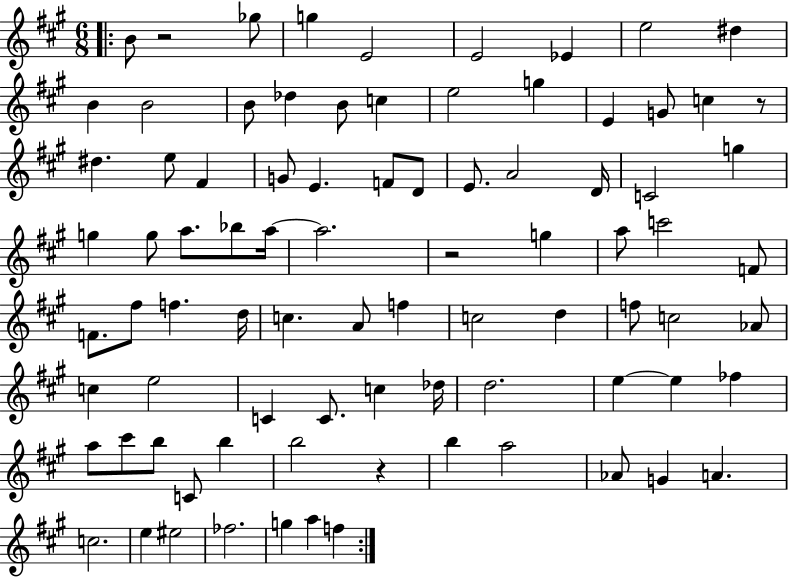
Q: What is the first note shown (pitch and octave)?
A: B4